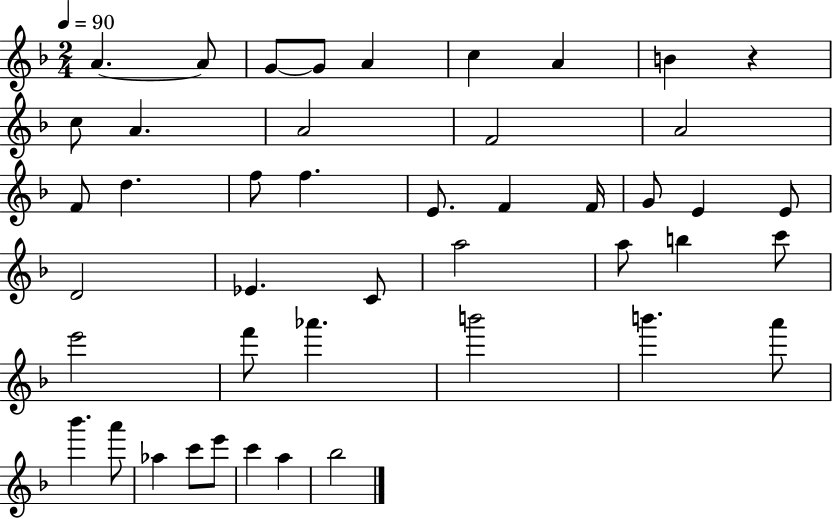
{
  \clef treble
  \numericTimeSignature
  \time 2/4
  \key f \major
  \tempo 4 = 90
  a'4.~ a'8 | g'8~ g'8 a'4 | c''4 a'4 | b'4 r4 | \break c''8 a'4. | a'2 | f'2 | a'2 | \break f'8 d''4. | f''8 f''4. | e'8. f'4 f'16 | g'8 e'4 e'8 | \break d'2 | ees'4. c'8 | a''2 | a''8 b''4 c'''8 | \break e'''2 | f'''8 aes'''4. | b'''2 | b'''4. a'''8 | \break bes'''4. a'''8 | aes''4 c'''8 e'''8 | c'''4 a''4 | bes''2 | \break \bar "|."
}